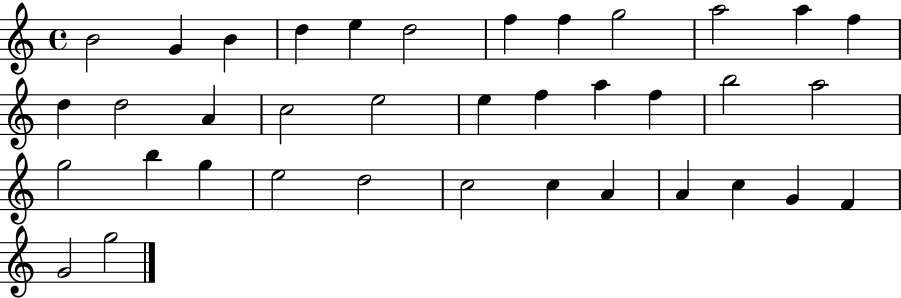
B4/h G4/q B4/q D5/q E5/q D5/h F5/q F5/q G5/h A5/h A5/q F5/q D5/q D5/h A4/q C5/h E5/h E5/q F5/q A5/q F5/q B5/h A5/h G5/h B5/q G5/q E5/h D5/h C5/h C5/q A4/q A4/q C5/q G4/q F4/q G4/h G5/h